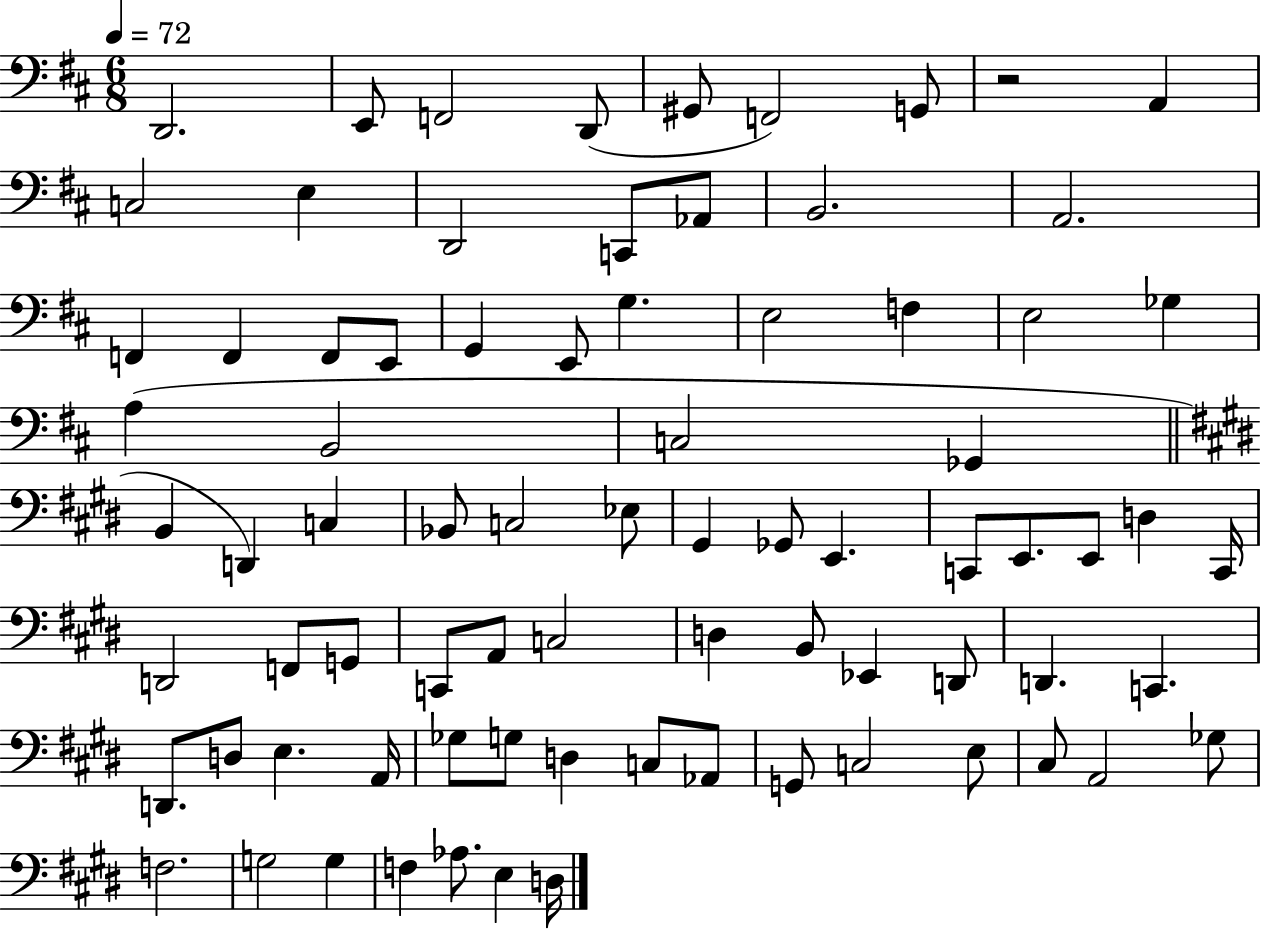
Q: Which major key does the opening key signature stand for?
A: D major